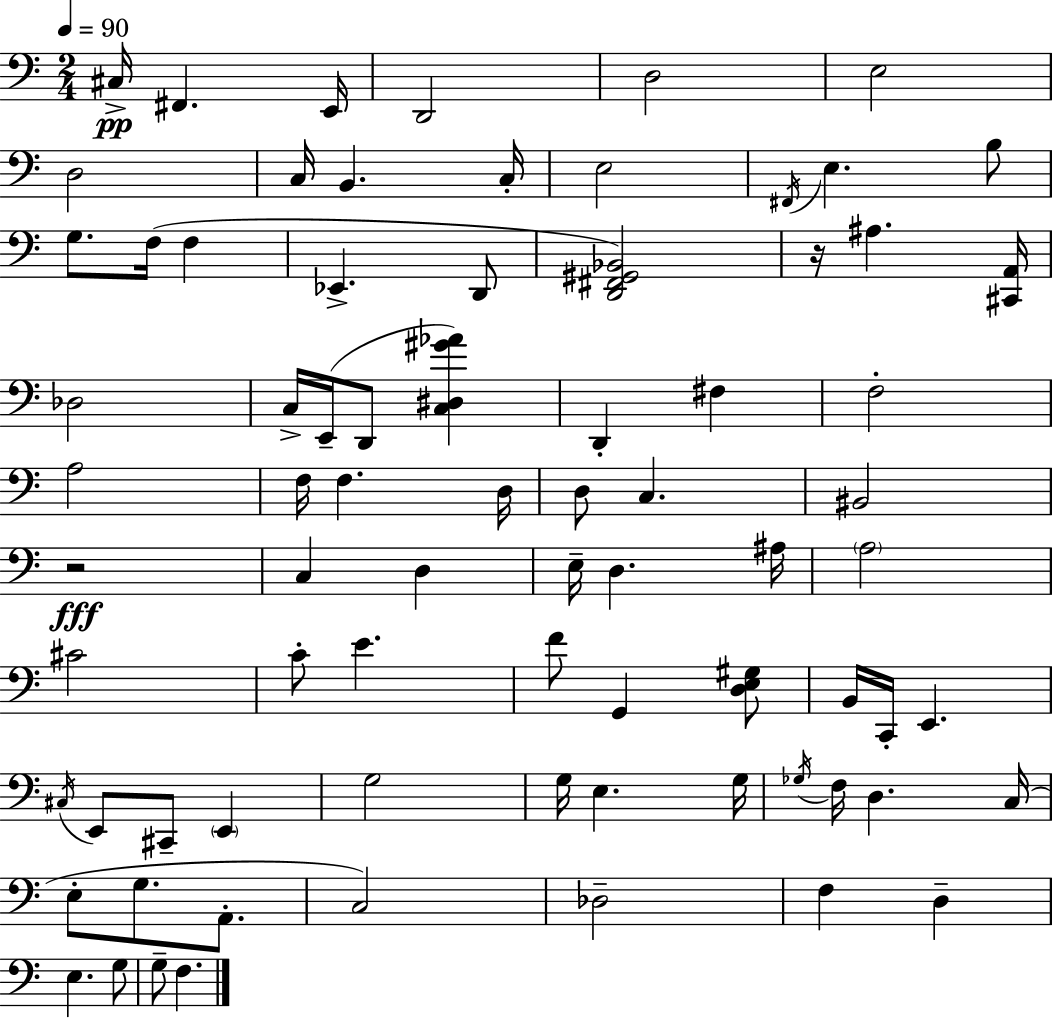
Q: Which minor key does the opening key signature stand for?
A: A minor